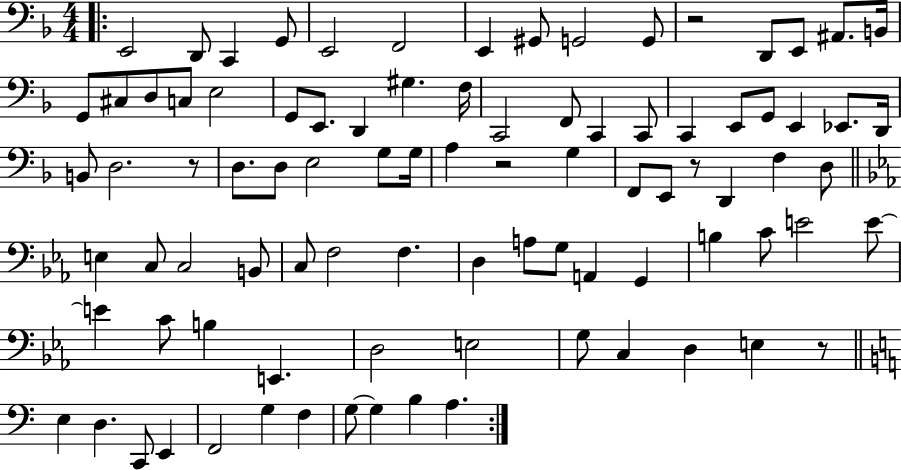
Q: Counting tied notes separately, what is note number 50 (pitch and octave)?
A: C3